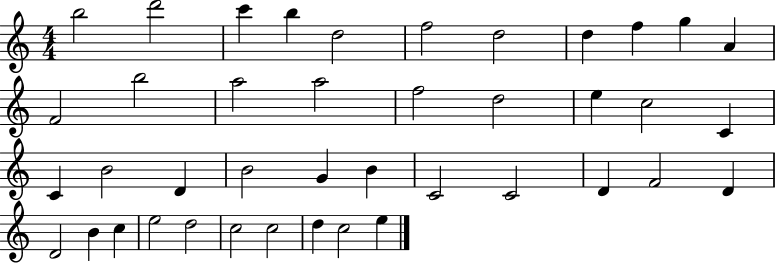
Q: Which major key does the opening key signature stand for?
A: C major